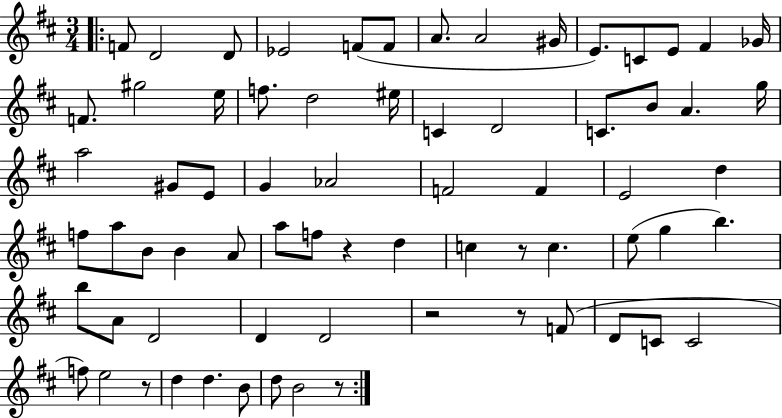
{
  \clef treble
  \numericTimeSignature
  \time 3/4
  \key d \major
  \repeat volta 2 { \bar ".|:" f'8 d'2 d'8 | ees'2 f'8( f'8 | a'8. a'2 gis'16 | e'8.) c'8 e'8 fis'4 ges'16 | \break f'8. gis''2 e''16 | f''8. d''2 eis''16 | c'4 d'2 | c'8. b'8 a'4. g''16 | \break a''2 gis'8 e'8 | g'4 aes'2 | f'2 f'4 | e'2 d''4 | \break f''8 a''8 b'8 b'4 a'8 | a''8 f''8 r4 d''4 | c''4 r8 c''4. | e''8( g''4 b''4.) | \break b''8 a'8 d'2 | d'4 d'2 | r2 r8 f'8( | d'8 c'8 c'2 | \break f''8) e''2 r8 | d''4 d''4. b'8 | d''8 b'2 r8 | }
}